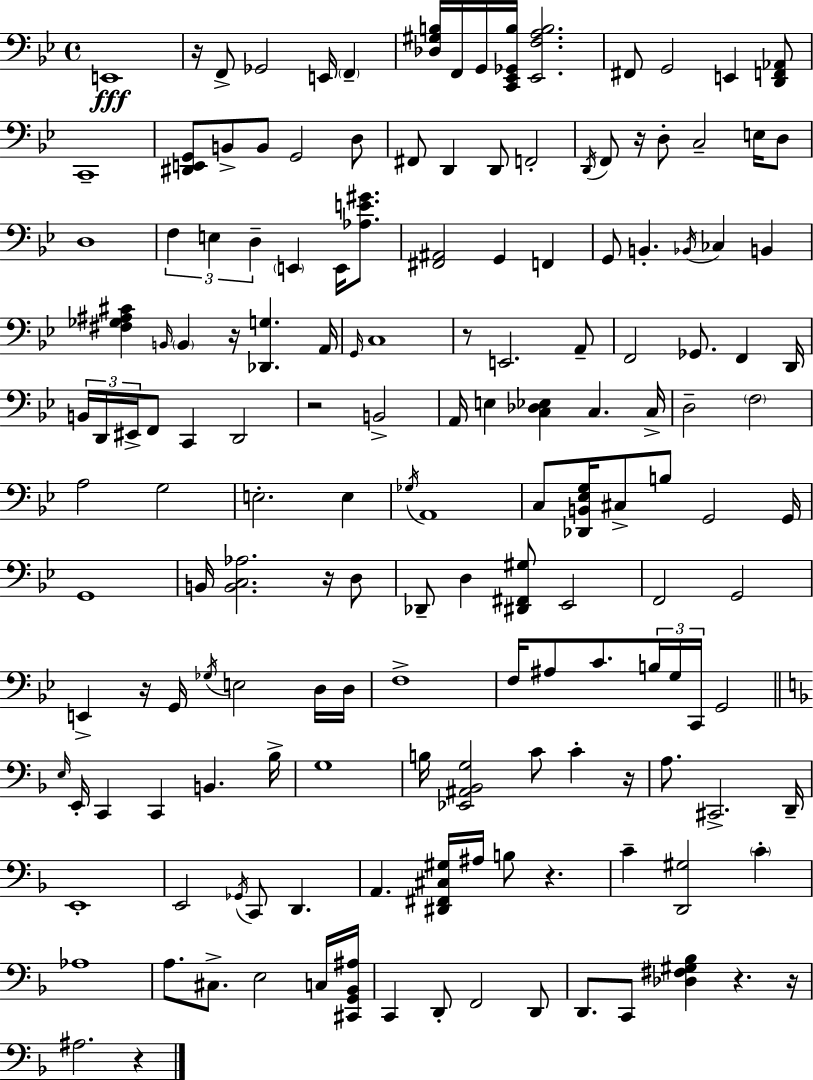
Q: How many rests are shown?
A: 12